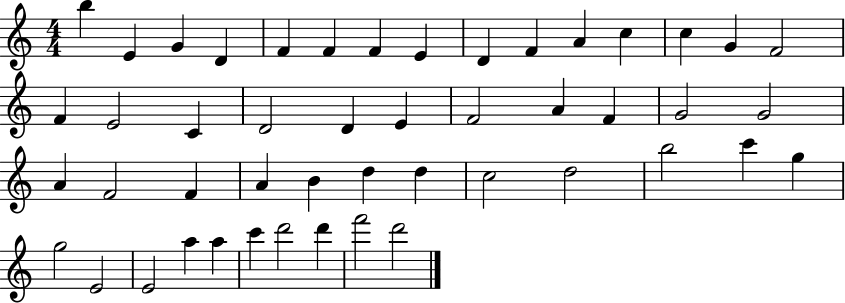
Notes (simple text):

B5/q E4/q G4/q D4/q F4/q F4/q F4/q E4/q D4/q F4/q A4/q C5/q C5/q G4/q F4/h F4/q E4/h C4/q D4/h D4/q E4/q F4/h A4/q F4/q G4/h G4/h A4/q F4/h F4/q A4/q B4/q D5/q D5/q C5/h D5/h B5/h C6/q G5/q G5/h E4/h E4/h A5/q A5/q C6/q D6/h D6/q F6/h D6/h